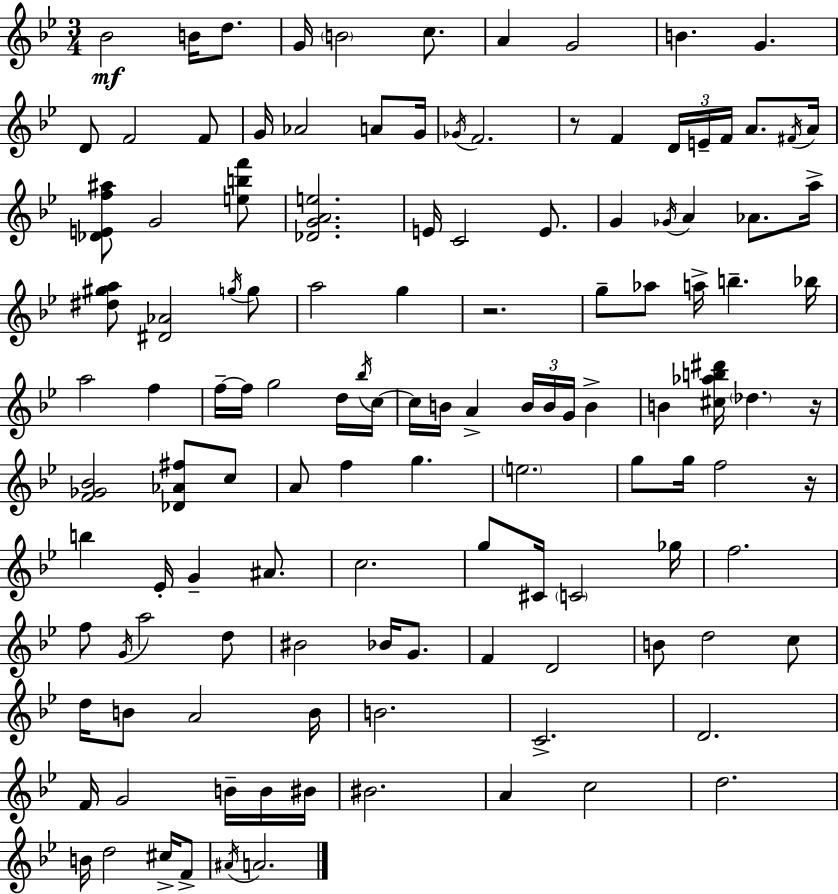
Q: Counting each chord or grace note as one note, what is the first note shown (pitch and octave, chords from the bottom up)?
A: Bb4